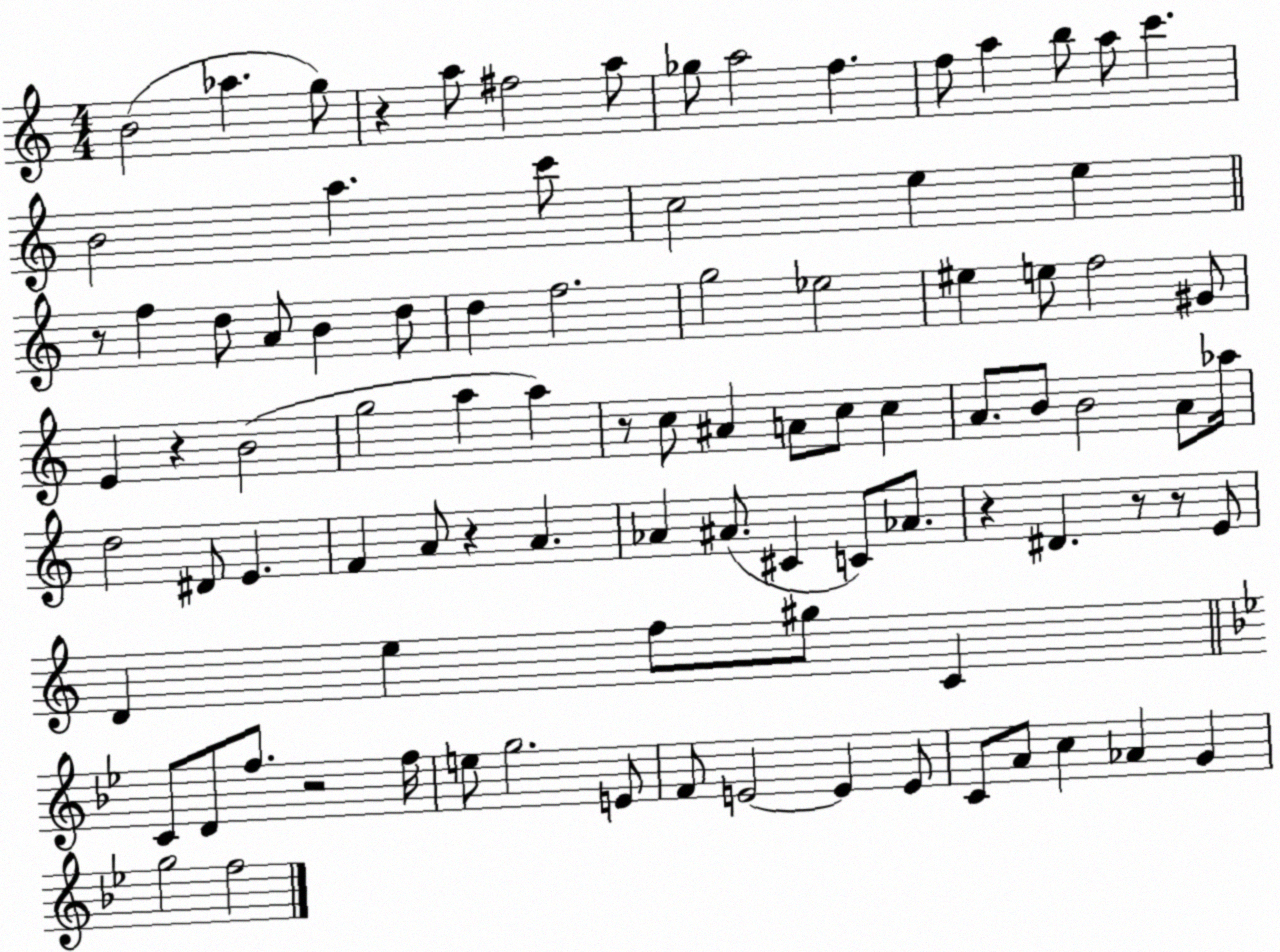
X:1
T:
M:4/4
L:1/8
K:C
(B4 _a3 g) | z2 a ^f4 a | _g a4 f3 | f a2 b a c'3 |
B4 a3 c' | c4 e2 e2 ||
K:C
z f2 d A B2 d | d2 f6 | g4 _e4 | ^e2 =e f4 ^G |
E2 z2 (B4 | g4 a2 a2) | z c ^A2 =A c c2 | A3/2 B B4 A _a/2 |
d4 ^D E3 | F2 A z2 A3 | _A2 (^A3/2 ^C2 =C) _A3/2 | z2 ^D3 z z E |
D2 e2 f ^g C2 ||
K:Gm
C D f3/2 z4 f/2 | =e g6 =E | F =E4- =E2 =E | C A c2 _A2 G2 |
g4 f4 |]